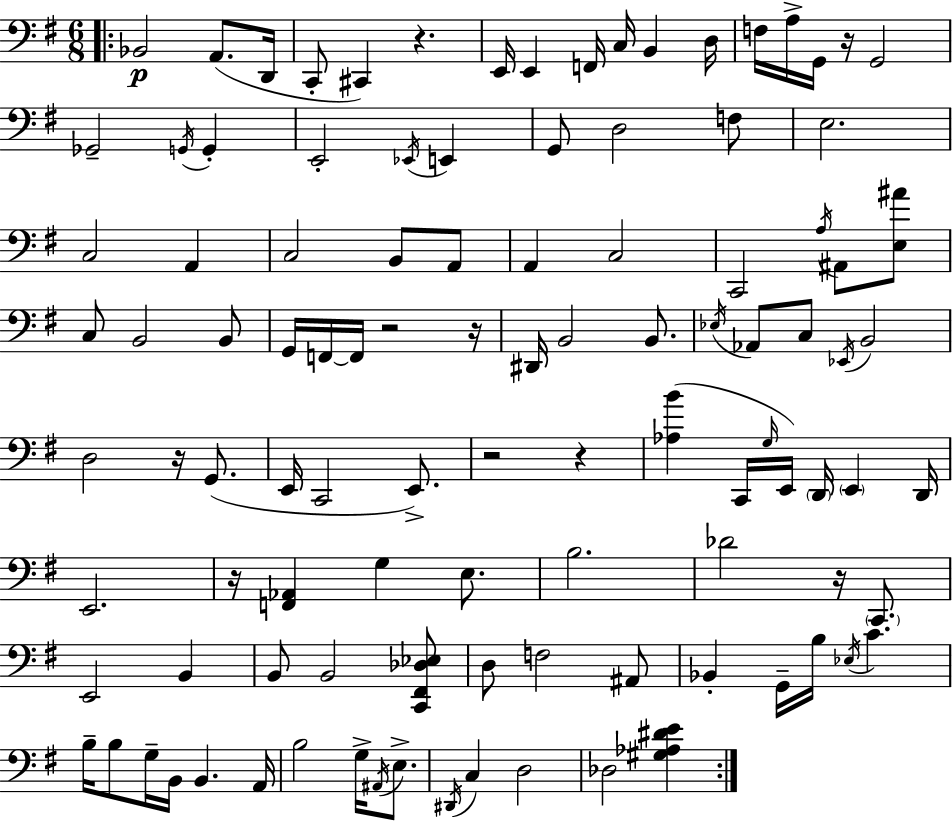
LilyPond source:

{
  \clef bass
  \numericTimeSignature
  \time 6/8
  \key g \major
  \repeat volta 2 { \bar ".|:" bes,2\p a,8.( d,16 | c,8-. cis,4) r4. | e,16 e,4 f,16 c16 b,4 d16 | f16 a16-> g,16 r16 g,2 | \break ges,2-- \acciaccatura { g,16 } g,4-. | e,2-. \acciaccatura { ees,16 } e,4 | g,8 d2 f8 | e2. | \break c2 a,4 | c2 b,8 a,8 | a,4 c2 | c,2 \acciaccatura { a16 } ais,8 <e ais'>8 | \break c8 b,2 b,8 | g,16 f,16~ f,16 r2 r16 | dis,16 b,2 b,8. | \acciaccatura { ees16 } aes,8 c8 \acciaccatura { ees,16 } b,2 | \break d2 r16 g,8.( | e,16 c,2 e,8.->) | r2 r4 | <aes b'>4( c,16 \grace { g16 }) e,16 \parenthesize d,16 \parenthesize e,4 d,16 | \break e,2. | r16 <f, aes,>4 g4 e8. | b2. | des'2 r16 \parenthesize c,8. | \break e,2 b,4 | b,8 b,2 <c, fis, des ees>8 | d8 f2 ais,8 | bes,4-. g,16-- b16 \acciaccatura { ees16 } c'4. | \break b16-- b8 g16-- b,16 b,4. a,16 | b2 g16-> \acciaccatura { ais,16 } e8.-> | \acciaccatura { dis,16 } c4 d2 | des2 <gis aes dis' e'>4 | \break }
}